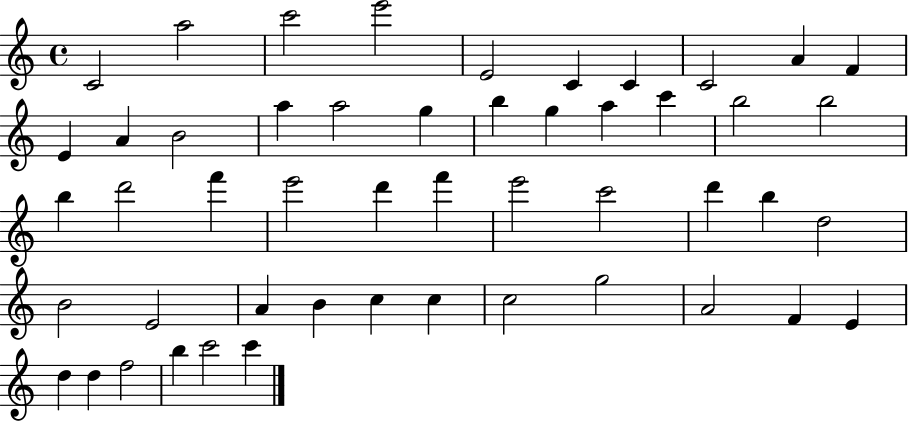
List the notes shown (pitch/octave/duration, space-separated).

C4/h A5/h C6/h E6/h E4/h C4/q C4/q C4/h A4/q F4/q E4/q A4/q B4/h A5/q A5/h G5/q B5/q G5/q A5/q C6/q B5/h B5/h B5/q D6/h F6/q E6/h D6/q F6/q E6/h C6/h D6/q B5/q D5/h B4/h E4/h A4/q B4/q C5/q C5/q C5/h G5/h A4/h F4/q E4/q D5/q D5/q F5/h B5/q C6/h C6/q